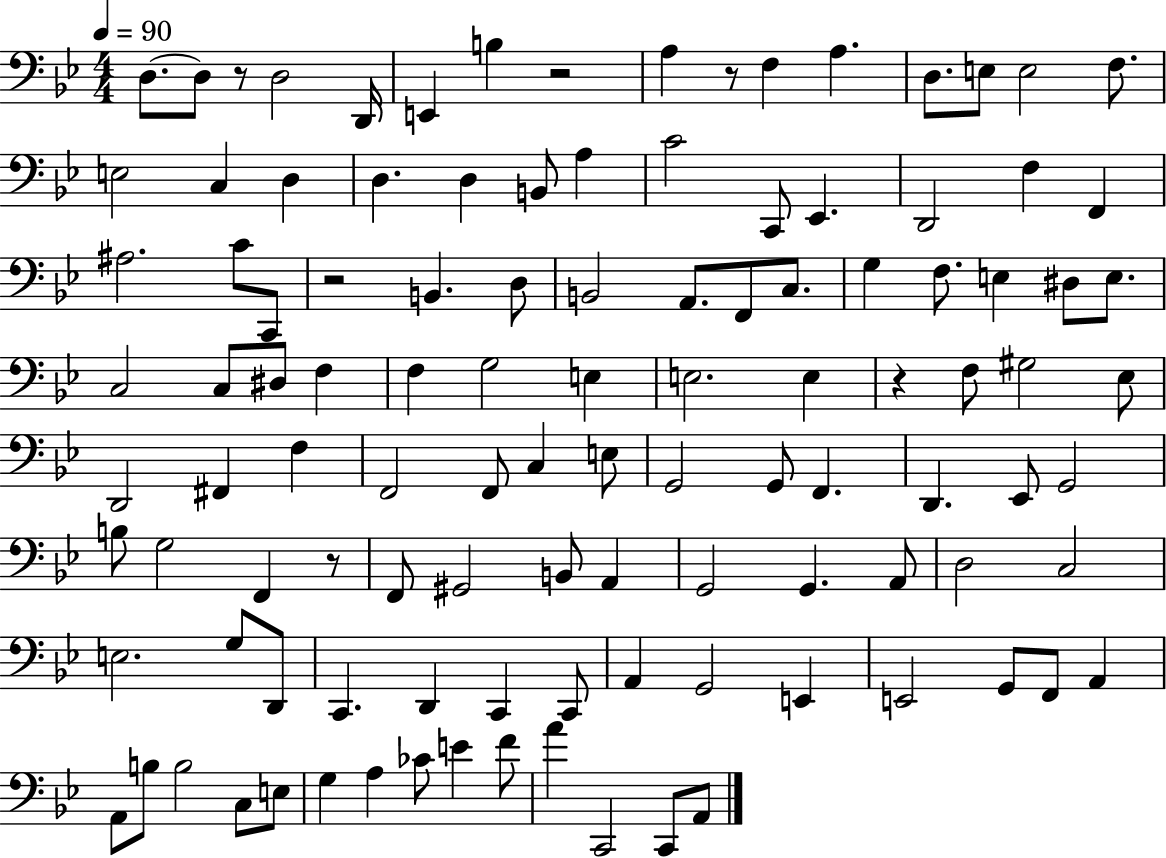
X:1
T:
M:4/4
L:1/8
Q:1/4=90
K:Bb clef=bass
D,3/2- D, z D,4 D,,/2 | =E,,2 =B,2 z4 | A,2 z F,2 A,3 | D,3/2 =E, =E,4 F,3/2 |
=E,4 C,2 D,2 | D,3 D,2 =B,, A,2 | C4 C,, E,,3 | D,,4 F,2 F,,2 |
^A,6 C C,, | z4 =B,,3 D, | =B,,4 A,,3/2 F,, C,3/2 | G,2 F,3/2 =E,2 ^D, =E,3/2 |
C,4 C, ^D, F,2 | F,2 G,4 =E,2 | =E,6 =E,2 | z2 F, ^G,4 E, |
D,,4 ^F,,2 =F,2 | F,,4 F,, C,2 =E, | G,,4 G,, F,,3 | D,,3 E,, G,,4 |
=B, G,4 F,,2 z | F,, ^G,,4 =B,, A,,2 | G,,4 G,,3 A,, | D,4 C,4 |
=E,6 G, D,, | C,,3 D,,2 C,,2 C,, | A,,2 G,,4 =E,,2 | =E,,4 G,, F,, A,,2 |
A,, =B, =B,4 C, =E, | G,2 A,2 _C =E2 F | A2 C,,4 C,, A,, |]